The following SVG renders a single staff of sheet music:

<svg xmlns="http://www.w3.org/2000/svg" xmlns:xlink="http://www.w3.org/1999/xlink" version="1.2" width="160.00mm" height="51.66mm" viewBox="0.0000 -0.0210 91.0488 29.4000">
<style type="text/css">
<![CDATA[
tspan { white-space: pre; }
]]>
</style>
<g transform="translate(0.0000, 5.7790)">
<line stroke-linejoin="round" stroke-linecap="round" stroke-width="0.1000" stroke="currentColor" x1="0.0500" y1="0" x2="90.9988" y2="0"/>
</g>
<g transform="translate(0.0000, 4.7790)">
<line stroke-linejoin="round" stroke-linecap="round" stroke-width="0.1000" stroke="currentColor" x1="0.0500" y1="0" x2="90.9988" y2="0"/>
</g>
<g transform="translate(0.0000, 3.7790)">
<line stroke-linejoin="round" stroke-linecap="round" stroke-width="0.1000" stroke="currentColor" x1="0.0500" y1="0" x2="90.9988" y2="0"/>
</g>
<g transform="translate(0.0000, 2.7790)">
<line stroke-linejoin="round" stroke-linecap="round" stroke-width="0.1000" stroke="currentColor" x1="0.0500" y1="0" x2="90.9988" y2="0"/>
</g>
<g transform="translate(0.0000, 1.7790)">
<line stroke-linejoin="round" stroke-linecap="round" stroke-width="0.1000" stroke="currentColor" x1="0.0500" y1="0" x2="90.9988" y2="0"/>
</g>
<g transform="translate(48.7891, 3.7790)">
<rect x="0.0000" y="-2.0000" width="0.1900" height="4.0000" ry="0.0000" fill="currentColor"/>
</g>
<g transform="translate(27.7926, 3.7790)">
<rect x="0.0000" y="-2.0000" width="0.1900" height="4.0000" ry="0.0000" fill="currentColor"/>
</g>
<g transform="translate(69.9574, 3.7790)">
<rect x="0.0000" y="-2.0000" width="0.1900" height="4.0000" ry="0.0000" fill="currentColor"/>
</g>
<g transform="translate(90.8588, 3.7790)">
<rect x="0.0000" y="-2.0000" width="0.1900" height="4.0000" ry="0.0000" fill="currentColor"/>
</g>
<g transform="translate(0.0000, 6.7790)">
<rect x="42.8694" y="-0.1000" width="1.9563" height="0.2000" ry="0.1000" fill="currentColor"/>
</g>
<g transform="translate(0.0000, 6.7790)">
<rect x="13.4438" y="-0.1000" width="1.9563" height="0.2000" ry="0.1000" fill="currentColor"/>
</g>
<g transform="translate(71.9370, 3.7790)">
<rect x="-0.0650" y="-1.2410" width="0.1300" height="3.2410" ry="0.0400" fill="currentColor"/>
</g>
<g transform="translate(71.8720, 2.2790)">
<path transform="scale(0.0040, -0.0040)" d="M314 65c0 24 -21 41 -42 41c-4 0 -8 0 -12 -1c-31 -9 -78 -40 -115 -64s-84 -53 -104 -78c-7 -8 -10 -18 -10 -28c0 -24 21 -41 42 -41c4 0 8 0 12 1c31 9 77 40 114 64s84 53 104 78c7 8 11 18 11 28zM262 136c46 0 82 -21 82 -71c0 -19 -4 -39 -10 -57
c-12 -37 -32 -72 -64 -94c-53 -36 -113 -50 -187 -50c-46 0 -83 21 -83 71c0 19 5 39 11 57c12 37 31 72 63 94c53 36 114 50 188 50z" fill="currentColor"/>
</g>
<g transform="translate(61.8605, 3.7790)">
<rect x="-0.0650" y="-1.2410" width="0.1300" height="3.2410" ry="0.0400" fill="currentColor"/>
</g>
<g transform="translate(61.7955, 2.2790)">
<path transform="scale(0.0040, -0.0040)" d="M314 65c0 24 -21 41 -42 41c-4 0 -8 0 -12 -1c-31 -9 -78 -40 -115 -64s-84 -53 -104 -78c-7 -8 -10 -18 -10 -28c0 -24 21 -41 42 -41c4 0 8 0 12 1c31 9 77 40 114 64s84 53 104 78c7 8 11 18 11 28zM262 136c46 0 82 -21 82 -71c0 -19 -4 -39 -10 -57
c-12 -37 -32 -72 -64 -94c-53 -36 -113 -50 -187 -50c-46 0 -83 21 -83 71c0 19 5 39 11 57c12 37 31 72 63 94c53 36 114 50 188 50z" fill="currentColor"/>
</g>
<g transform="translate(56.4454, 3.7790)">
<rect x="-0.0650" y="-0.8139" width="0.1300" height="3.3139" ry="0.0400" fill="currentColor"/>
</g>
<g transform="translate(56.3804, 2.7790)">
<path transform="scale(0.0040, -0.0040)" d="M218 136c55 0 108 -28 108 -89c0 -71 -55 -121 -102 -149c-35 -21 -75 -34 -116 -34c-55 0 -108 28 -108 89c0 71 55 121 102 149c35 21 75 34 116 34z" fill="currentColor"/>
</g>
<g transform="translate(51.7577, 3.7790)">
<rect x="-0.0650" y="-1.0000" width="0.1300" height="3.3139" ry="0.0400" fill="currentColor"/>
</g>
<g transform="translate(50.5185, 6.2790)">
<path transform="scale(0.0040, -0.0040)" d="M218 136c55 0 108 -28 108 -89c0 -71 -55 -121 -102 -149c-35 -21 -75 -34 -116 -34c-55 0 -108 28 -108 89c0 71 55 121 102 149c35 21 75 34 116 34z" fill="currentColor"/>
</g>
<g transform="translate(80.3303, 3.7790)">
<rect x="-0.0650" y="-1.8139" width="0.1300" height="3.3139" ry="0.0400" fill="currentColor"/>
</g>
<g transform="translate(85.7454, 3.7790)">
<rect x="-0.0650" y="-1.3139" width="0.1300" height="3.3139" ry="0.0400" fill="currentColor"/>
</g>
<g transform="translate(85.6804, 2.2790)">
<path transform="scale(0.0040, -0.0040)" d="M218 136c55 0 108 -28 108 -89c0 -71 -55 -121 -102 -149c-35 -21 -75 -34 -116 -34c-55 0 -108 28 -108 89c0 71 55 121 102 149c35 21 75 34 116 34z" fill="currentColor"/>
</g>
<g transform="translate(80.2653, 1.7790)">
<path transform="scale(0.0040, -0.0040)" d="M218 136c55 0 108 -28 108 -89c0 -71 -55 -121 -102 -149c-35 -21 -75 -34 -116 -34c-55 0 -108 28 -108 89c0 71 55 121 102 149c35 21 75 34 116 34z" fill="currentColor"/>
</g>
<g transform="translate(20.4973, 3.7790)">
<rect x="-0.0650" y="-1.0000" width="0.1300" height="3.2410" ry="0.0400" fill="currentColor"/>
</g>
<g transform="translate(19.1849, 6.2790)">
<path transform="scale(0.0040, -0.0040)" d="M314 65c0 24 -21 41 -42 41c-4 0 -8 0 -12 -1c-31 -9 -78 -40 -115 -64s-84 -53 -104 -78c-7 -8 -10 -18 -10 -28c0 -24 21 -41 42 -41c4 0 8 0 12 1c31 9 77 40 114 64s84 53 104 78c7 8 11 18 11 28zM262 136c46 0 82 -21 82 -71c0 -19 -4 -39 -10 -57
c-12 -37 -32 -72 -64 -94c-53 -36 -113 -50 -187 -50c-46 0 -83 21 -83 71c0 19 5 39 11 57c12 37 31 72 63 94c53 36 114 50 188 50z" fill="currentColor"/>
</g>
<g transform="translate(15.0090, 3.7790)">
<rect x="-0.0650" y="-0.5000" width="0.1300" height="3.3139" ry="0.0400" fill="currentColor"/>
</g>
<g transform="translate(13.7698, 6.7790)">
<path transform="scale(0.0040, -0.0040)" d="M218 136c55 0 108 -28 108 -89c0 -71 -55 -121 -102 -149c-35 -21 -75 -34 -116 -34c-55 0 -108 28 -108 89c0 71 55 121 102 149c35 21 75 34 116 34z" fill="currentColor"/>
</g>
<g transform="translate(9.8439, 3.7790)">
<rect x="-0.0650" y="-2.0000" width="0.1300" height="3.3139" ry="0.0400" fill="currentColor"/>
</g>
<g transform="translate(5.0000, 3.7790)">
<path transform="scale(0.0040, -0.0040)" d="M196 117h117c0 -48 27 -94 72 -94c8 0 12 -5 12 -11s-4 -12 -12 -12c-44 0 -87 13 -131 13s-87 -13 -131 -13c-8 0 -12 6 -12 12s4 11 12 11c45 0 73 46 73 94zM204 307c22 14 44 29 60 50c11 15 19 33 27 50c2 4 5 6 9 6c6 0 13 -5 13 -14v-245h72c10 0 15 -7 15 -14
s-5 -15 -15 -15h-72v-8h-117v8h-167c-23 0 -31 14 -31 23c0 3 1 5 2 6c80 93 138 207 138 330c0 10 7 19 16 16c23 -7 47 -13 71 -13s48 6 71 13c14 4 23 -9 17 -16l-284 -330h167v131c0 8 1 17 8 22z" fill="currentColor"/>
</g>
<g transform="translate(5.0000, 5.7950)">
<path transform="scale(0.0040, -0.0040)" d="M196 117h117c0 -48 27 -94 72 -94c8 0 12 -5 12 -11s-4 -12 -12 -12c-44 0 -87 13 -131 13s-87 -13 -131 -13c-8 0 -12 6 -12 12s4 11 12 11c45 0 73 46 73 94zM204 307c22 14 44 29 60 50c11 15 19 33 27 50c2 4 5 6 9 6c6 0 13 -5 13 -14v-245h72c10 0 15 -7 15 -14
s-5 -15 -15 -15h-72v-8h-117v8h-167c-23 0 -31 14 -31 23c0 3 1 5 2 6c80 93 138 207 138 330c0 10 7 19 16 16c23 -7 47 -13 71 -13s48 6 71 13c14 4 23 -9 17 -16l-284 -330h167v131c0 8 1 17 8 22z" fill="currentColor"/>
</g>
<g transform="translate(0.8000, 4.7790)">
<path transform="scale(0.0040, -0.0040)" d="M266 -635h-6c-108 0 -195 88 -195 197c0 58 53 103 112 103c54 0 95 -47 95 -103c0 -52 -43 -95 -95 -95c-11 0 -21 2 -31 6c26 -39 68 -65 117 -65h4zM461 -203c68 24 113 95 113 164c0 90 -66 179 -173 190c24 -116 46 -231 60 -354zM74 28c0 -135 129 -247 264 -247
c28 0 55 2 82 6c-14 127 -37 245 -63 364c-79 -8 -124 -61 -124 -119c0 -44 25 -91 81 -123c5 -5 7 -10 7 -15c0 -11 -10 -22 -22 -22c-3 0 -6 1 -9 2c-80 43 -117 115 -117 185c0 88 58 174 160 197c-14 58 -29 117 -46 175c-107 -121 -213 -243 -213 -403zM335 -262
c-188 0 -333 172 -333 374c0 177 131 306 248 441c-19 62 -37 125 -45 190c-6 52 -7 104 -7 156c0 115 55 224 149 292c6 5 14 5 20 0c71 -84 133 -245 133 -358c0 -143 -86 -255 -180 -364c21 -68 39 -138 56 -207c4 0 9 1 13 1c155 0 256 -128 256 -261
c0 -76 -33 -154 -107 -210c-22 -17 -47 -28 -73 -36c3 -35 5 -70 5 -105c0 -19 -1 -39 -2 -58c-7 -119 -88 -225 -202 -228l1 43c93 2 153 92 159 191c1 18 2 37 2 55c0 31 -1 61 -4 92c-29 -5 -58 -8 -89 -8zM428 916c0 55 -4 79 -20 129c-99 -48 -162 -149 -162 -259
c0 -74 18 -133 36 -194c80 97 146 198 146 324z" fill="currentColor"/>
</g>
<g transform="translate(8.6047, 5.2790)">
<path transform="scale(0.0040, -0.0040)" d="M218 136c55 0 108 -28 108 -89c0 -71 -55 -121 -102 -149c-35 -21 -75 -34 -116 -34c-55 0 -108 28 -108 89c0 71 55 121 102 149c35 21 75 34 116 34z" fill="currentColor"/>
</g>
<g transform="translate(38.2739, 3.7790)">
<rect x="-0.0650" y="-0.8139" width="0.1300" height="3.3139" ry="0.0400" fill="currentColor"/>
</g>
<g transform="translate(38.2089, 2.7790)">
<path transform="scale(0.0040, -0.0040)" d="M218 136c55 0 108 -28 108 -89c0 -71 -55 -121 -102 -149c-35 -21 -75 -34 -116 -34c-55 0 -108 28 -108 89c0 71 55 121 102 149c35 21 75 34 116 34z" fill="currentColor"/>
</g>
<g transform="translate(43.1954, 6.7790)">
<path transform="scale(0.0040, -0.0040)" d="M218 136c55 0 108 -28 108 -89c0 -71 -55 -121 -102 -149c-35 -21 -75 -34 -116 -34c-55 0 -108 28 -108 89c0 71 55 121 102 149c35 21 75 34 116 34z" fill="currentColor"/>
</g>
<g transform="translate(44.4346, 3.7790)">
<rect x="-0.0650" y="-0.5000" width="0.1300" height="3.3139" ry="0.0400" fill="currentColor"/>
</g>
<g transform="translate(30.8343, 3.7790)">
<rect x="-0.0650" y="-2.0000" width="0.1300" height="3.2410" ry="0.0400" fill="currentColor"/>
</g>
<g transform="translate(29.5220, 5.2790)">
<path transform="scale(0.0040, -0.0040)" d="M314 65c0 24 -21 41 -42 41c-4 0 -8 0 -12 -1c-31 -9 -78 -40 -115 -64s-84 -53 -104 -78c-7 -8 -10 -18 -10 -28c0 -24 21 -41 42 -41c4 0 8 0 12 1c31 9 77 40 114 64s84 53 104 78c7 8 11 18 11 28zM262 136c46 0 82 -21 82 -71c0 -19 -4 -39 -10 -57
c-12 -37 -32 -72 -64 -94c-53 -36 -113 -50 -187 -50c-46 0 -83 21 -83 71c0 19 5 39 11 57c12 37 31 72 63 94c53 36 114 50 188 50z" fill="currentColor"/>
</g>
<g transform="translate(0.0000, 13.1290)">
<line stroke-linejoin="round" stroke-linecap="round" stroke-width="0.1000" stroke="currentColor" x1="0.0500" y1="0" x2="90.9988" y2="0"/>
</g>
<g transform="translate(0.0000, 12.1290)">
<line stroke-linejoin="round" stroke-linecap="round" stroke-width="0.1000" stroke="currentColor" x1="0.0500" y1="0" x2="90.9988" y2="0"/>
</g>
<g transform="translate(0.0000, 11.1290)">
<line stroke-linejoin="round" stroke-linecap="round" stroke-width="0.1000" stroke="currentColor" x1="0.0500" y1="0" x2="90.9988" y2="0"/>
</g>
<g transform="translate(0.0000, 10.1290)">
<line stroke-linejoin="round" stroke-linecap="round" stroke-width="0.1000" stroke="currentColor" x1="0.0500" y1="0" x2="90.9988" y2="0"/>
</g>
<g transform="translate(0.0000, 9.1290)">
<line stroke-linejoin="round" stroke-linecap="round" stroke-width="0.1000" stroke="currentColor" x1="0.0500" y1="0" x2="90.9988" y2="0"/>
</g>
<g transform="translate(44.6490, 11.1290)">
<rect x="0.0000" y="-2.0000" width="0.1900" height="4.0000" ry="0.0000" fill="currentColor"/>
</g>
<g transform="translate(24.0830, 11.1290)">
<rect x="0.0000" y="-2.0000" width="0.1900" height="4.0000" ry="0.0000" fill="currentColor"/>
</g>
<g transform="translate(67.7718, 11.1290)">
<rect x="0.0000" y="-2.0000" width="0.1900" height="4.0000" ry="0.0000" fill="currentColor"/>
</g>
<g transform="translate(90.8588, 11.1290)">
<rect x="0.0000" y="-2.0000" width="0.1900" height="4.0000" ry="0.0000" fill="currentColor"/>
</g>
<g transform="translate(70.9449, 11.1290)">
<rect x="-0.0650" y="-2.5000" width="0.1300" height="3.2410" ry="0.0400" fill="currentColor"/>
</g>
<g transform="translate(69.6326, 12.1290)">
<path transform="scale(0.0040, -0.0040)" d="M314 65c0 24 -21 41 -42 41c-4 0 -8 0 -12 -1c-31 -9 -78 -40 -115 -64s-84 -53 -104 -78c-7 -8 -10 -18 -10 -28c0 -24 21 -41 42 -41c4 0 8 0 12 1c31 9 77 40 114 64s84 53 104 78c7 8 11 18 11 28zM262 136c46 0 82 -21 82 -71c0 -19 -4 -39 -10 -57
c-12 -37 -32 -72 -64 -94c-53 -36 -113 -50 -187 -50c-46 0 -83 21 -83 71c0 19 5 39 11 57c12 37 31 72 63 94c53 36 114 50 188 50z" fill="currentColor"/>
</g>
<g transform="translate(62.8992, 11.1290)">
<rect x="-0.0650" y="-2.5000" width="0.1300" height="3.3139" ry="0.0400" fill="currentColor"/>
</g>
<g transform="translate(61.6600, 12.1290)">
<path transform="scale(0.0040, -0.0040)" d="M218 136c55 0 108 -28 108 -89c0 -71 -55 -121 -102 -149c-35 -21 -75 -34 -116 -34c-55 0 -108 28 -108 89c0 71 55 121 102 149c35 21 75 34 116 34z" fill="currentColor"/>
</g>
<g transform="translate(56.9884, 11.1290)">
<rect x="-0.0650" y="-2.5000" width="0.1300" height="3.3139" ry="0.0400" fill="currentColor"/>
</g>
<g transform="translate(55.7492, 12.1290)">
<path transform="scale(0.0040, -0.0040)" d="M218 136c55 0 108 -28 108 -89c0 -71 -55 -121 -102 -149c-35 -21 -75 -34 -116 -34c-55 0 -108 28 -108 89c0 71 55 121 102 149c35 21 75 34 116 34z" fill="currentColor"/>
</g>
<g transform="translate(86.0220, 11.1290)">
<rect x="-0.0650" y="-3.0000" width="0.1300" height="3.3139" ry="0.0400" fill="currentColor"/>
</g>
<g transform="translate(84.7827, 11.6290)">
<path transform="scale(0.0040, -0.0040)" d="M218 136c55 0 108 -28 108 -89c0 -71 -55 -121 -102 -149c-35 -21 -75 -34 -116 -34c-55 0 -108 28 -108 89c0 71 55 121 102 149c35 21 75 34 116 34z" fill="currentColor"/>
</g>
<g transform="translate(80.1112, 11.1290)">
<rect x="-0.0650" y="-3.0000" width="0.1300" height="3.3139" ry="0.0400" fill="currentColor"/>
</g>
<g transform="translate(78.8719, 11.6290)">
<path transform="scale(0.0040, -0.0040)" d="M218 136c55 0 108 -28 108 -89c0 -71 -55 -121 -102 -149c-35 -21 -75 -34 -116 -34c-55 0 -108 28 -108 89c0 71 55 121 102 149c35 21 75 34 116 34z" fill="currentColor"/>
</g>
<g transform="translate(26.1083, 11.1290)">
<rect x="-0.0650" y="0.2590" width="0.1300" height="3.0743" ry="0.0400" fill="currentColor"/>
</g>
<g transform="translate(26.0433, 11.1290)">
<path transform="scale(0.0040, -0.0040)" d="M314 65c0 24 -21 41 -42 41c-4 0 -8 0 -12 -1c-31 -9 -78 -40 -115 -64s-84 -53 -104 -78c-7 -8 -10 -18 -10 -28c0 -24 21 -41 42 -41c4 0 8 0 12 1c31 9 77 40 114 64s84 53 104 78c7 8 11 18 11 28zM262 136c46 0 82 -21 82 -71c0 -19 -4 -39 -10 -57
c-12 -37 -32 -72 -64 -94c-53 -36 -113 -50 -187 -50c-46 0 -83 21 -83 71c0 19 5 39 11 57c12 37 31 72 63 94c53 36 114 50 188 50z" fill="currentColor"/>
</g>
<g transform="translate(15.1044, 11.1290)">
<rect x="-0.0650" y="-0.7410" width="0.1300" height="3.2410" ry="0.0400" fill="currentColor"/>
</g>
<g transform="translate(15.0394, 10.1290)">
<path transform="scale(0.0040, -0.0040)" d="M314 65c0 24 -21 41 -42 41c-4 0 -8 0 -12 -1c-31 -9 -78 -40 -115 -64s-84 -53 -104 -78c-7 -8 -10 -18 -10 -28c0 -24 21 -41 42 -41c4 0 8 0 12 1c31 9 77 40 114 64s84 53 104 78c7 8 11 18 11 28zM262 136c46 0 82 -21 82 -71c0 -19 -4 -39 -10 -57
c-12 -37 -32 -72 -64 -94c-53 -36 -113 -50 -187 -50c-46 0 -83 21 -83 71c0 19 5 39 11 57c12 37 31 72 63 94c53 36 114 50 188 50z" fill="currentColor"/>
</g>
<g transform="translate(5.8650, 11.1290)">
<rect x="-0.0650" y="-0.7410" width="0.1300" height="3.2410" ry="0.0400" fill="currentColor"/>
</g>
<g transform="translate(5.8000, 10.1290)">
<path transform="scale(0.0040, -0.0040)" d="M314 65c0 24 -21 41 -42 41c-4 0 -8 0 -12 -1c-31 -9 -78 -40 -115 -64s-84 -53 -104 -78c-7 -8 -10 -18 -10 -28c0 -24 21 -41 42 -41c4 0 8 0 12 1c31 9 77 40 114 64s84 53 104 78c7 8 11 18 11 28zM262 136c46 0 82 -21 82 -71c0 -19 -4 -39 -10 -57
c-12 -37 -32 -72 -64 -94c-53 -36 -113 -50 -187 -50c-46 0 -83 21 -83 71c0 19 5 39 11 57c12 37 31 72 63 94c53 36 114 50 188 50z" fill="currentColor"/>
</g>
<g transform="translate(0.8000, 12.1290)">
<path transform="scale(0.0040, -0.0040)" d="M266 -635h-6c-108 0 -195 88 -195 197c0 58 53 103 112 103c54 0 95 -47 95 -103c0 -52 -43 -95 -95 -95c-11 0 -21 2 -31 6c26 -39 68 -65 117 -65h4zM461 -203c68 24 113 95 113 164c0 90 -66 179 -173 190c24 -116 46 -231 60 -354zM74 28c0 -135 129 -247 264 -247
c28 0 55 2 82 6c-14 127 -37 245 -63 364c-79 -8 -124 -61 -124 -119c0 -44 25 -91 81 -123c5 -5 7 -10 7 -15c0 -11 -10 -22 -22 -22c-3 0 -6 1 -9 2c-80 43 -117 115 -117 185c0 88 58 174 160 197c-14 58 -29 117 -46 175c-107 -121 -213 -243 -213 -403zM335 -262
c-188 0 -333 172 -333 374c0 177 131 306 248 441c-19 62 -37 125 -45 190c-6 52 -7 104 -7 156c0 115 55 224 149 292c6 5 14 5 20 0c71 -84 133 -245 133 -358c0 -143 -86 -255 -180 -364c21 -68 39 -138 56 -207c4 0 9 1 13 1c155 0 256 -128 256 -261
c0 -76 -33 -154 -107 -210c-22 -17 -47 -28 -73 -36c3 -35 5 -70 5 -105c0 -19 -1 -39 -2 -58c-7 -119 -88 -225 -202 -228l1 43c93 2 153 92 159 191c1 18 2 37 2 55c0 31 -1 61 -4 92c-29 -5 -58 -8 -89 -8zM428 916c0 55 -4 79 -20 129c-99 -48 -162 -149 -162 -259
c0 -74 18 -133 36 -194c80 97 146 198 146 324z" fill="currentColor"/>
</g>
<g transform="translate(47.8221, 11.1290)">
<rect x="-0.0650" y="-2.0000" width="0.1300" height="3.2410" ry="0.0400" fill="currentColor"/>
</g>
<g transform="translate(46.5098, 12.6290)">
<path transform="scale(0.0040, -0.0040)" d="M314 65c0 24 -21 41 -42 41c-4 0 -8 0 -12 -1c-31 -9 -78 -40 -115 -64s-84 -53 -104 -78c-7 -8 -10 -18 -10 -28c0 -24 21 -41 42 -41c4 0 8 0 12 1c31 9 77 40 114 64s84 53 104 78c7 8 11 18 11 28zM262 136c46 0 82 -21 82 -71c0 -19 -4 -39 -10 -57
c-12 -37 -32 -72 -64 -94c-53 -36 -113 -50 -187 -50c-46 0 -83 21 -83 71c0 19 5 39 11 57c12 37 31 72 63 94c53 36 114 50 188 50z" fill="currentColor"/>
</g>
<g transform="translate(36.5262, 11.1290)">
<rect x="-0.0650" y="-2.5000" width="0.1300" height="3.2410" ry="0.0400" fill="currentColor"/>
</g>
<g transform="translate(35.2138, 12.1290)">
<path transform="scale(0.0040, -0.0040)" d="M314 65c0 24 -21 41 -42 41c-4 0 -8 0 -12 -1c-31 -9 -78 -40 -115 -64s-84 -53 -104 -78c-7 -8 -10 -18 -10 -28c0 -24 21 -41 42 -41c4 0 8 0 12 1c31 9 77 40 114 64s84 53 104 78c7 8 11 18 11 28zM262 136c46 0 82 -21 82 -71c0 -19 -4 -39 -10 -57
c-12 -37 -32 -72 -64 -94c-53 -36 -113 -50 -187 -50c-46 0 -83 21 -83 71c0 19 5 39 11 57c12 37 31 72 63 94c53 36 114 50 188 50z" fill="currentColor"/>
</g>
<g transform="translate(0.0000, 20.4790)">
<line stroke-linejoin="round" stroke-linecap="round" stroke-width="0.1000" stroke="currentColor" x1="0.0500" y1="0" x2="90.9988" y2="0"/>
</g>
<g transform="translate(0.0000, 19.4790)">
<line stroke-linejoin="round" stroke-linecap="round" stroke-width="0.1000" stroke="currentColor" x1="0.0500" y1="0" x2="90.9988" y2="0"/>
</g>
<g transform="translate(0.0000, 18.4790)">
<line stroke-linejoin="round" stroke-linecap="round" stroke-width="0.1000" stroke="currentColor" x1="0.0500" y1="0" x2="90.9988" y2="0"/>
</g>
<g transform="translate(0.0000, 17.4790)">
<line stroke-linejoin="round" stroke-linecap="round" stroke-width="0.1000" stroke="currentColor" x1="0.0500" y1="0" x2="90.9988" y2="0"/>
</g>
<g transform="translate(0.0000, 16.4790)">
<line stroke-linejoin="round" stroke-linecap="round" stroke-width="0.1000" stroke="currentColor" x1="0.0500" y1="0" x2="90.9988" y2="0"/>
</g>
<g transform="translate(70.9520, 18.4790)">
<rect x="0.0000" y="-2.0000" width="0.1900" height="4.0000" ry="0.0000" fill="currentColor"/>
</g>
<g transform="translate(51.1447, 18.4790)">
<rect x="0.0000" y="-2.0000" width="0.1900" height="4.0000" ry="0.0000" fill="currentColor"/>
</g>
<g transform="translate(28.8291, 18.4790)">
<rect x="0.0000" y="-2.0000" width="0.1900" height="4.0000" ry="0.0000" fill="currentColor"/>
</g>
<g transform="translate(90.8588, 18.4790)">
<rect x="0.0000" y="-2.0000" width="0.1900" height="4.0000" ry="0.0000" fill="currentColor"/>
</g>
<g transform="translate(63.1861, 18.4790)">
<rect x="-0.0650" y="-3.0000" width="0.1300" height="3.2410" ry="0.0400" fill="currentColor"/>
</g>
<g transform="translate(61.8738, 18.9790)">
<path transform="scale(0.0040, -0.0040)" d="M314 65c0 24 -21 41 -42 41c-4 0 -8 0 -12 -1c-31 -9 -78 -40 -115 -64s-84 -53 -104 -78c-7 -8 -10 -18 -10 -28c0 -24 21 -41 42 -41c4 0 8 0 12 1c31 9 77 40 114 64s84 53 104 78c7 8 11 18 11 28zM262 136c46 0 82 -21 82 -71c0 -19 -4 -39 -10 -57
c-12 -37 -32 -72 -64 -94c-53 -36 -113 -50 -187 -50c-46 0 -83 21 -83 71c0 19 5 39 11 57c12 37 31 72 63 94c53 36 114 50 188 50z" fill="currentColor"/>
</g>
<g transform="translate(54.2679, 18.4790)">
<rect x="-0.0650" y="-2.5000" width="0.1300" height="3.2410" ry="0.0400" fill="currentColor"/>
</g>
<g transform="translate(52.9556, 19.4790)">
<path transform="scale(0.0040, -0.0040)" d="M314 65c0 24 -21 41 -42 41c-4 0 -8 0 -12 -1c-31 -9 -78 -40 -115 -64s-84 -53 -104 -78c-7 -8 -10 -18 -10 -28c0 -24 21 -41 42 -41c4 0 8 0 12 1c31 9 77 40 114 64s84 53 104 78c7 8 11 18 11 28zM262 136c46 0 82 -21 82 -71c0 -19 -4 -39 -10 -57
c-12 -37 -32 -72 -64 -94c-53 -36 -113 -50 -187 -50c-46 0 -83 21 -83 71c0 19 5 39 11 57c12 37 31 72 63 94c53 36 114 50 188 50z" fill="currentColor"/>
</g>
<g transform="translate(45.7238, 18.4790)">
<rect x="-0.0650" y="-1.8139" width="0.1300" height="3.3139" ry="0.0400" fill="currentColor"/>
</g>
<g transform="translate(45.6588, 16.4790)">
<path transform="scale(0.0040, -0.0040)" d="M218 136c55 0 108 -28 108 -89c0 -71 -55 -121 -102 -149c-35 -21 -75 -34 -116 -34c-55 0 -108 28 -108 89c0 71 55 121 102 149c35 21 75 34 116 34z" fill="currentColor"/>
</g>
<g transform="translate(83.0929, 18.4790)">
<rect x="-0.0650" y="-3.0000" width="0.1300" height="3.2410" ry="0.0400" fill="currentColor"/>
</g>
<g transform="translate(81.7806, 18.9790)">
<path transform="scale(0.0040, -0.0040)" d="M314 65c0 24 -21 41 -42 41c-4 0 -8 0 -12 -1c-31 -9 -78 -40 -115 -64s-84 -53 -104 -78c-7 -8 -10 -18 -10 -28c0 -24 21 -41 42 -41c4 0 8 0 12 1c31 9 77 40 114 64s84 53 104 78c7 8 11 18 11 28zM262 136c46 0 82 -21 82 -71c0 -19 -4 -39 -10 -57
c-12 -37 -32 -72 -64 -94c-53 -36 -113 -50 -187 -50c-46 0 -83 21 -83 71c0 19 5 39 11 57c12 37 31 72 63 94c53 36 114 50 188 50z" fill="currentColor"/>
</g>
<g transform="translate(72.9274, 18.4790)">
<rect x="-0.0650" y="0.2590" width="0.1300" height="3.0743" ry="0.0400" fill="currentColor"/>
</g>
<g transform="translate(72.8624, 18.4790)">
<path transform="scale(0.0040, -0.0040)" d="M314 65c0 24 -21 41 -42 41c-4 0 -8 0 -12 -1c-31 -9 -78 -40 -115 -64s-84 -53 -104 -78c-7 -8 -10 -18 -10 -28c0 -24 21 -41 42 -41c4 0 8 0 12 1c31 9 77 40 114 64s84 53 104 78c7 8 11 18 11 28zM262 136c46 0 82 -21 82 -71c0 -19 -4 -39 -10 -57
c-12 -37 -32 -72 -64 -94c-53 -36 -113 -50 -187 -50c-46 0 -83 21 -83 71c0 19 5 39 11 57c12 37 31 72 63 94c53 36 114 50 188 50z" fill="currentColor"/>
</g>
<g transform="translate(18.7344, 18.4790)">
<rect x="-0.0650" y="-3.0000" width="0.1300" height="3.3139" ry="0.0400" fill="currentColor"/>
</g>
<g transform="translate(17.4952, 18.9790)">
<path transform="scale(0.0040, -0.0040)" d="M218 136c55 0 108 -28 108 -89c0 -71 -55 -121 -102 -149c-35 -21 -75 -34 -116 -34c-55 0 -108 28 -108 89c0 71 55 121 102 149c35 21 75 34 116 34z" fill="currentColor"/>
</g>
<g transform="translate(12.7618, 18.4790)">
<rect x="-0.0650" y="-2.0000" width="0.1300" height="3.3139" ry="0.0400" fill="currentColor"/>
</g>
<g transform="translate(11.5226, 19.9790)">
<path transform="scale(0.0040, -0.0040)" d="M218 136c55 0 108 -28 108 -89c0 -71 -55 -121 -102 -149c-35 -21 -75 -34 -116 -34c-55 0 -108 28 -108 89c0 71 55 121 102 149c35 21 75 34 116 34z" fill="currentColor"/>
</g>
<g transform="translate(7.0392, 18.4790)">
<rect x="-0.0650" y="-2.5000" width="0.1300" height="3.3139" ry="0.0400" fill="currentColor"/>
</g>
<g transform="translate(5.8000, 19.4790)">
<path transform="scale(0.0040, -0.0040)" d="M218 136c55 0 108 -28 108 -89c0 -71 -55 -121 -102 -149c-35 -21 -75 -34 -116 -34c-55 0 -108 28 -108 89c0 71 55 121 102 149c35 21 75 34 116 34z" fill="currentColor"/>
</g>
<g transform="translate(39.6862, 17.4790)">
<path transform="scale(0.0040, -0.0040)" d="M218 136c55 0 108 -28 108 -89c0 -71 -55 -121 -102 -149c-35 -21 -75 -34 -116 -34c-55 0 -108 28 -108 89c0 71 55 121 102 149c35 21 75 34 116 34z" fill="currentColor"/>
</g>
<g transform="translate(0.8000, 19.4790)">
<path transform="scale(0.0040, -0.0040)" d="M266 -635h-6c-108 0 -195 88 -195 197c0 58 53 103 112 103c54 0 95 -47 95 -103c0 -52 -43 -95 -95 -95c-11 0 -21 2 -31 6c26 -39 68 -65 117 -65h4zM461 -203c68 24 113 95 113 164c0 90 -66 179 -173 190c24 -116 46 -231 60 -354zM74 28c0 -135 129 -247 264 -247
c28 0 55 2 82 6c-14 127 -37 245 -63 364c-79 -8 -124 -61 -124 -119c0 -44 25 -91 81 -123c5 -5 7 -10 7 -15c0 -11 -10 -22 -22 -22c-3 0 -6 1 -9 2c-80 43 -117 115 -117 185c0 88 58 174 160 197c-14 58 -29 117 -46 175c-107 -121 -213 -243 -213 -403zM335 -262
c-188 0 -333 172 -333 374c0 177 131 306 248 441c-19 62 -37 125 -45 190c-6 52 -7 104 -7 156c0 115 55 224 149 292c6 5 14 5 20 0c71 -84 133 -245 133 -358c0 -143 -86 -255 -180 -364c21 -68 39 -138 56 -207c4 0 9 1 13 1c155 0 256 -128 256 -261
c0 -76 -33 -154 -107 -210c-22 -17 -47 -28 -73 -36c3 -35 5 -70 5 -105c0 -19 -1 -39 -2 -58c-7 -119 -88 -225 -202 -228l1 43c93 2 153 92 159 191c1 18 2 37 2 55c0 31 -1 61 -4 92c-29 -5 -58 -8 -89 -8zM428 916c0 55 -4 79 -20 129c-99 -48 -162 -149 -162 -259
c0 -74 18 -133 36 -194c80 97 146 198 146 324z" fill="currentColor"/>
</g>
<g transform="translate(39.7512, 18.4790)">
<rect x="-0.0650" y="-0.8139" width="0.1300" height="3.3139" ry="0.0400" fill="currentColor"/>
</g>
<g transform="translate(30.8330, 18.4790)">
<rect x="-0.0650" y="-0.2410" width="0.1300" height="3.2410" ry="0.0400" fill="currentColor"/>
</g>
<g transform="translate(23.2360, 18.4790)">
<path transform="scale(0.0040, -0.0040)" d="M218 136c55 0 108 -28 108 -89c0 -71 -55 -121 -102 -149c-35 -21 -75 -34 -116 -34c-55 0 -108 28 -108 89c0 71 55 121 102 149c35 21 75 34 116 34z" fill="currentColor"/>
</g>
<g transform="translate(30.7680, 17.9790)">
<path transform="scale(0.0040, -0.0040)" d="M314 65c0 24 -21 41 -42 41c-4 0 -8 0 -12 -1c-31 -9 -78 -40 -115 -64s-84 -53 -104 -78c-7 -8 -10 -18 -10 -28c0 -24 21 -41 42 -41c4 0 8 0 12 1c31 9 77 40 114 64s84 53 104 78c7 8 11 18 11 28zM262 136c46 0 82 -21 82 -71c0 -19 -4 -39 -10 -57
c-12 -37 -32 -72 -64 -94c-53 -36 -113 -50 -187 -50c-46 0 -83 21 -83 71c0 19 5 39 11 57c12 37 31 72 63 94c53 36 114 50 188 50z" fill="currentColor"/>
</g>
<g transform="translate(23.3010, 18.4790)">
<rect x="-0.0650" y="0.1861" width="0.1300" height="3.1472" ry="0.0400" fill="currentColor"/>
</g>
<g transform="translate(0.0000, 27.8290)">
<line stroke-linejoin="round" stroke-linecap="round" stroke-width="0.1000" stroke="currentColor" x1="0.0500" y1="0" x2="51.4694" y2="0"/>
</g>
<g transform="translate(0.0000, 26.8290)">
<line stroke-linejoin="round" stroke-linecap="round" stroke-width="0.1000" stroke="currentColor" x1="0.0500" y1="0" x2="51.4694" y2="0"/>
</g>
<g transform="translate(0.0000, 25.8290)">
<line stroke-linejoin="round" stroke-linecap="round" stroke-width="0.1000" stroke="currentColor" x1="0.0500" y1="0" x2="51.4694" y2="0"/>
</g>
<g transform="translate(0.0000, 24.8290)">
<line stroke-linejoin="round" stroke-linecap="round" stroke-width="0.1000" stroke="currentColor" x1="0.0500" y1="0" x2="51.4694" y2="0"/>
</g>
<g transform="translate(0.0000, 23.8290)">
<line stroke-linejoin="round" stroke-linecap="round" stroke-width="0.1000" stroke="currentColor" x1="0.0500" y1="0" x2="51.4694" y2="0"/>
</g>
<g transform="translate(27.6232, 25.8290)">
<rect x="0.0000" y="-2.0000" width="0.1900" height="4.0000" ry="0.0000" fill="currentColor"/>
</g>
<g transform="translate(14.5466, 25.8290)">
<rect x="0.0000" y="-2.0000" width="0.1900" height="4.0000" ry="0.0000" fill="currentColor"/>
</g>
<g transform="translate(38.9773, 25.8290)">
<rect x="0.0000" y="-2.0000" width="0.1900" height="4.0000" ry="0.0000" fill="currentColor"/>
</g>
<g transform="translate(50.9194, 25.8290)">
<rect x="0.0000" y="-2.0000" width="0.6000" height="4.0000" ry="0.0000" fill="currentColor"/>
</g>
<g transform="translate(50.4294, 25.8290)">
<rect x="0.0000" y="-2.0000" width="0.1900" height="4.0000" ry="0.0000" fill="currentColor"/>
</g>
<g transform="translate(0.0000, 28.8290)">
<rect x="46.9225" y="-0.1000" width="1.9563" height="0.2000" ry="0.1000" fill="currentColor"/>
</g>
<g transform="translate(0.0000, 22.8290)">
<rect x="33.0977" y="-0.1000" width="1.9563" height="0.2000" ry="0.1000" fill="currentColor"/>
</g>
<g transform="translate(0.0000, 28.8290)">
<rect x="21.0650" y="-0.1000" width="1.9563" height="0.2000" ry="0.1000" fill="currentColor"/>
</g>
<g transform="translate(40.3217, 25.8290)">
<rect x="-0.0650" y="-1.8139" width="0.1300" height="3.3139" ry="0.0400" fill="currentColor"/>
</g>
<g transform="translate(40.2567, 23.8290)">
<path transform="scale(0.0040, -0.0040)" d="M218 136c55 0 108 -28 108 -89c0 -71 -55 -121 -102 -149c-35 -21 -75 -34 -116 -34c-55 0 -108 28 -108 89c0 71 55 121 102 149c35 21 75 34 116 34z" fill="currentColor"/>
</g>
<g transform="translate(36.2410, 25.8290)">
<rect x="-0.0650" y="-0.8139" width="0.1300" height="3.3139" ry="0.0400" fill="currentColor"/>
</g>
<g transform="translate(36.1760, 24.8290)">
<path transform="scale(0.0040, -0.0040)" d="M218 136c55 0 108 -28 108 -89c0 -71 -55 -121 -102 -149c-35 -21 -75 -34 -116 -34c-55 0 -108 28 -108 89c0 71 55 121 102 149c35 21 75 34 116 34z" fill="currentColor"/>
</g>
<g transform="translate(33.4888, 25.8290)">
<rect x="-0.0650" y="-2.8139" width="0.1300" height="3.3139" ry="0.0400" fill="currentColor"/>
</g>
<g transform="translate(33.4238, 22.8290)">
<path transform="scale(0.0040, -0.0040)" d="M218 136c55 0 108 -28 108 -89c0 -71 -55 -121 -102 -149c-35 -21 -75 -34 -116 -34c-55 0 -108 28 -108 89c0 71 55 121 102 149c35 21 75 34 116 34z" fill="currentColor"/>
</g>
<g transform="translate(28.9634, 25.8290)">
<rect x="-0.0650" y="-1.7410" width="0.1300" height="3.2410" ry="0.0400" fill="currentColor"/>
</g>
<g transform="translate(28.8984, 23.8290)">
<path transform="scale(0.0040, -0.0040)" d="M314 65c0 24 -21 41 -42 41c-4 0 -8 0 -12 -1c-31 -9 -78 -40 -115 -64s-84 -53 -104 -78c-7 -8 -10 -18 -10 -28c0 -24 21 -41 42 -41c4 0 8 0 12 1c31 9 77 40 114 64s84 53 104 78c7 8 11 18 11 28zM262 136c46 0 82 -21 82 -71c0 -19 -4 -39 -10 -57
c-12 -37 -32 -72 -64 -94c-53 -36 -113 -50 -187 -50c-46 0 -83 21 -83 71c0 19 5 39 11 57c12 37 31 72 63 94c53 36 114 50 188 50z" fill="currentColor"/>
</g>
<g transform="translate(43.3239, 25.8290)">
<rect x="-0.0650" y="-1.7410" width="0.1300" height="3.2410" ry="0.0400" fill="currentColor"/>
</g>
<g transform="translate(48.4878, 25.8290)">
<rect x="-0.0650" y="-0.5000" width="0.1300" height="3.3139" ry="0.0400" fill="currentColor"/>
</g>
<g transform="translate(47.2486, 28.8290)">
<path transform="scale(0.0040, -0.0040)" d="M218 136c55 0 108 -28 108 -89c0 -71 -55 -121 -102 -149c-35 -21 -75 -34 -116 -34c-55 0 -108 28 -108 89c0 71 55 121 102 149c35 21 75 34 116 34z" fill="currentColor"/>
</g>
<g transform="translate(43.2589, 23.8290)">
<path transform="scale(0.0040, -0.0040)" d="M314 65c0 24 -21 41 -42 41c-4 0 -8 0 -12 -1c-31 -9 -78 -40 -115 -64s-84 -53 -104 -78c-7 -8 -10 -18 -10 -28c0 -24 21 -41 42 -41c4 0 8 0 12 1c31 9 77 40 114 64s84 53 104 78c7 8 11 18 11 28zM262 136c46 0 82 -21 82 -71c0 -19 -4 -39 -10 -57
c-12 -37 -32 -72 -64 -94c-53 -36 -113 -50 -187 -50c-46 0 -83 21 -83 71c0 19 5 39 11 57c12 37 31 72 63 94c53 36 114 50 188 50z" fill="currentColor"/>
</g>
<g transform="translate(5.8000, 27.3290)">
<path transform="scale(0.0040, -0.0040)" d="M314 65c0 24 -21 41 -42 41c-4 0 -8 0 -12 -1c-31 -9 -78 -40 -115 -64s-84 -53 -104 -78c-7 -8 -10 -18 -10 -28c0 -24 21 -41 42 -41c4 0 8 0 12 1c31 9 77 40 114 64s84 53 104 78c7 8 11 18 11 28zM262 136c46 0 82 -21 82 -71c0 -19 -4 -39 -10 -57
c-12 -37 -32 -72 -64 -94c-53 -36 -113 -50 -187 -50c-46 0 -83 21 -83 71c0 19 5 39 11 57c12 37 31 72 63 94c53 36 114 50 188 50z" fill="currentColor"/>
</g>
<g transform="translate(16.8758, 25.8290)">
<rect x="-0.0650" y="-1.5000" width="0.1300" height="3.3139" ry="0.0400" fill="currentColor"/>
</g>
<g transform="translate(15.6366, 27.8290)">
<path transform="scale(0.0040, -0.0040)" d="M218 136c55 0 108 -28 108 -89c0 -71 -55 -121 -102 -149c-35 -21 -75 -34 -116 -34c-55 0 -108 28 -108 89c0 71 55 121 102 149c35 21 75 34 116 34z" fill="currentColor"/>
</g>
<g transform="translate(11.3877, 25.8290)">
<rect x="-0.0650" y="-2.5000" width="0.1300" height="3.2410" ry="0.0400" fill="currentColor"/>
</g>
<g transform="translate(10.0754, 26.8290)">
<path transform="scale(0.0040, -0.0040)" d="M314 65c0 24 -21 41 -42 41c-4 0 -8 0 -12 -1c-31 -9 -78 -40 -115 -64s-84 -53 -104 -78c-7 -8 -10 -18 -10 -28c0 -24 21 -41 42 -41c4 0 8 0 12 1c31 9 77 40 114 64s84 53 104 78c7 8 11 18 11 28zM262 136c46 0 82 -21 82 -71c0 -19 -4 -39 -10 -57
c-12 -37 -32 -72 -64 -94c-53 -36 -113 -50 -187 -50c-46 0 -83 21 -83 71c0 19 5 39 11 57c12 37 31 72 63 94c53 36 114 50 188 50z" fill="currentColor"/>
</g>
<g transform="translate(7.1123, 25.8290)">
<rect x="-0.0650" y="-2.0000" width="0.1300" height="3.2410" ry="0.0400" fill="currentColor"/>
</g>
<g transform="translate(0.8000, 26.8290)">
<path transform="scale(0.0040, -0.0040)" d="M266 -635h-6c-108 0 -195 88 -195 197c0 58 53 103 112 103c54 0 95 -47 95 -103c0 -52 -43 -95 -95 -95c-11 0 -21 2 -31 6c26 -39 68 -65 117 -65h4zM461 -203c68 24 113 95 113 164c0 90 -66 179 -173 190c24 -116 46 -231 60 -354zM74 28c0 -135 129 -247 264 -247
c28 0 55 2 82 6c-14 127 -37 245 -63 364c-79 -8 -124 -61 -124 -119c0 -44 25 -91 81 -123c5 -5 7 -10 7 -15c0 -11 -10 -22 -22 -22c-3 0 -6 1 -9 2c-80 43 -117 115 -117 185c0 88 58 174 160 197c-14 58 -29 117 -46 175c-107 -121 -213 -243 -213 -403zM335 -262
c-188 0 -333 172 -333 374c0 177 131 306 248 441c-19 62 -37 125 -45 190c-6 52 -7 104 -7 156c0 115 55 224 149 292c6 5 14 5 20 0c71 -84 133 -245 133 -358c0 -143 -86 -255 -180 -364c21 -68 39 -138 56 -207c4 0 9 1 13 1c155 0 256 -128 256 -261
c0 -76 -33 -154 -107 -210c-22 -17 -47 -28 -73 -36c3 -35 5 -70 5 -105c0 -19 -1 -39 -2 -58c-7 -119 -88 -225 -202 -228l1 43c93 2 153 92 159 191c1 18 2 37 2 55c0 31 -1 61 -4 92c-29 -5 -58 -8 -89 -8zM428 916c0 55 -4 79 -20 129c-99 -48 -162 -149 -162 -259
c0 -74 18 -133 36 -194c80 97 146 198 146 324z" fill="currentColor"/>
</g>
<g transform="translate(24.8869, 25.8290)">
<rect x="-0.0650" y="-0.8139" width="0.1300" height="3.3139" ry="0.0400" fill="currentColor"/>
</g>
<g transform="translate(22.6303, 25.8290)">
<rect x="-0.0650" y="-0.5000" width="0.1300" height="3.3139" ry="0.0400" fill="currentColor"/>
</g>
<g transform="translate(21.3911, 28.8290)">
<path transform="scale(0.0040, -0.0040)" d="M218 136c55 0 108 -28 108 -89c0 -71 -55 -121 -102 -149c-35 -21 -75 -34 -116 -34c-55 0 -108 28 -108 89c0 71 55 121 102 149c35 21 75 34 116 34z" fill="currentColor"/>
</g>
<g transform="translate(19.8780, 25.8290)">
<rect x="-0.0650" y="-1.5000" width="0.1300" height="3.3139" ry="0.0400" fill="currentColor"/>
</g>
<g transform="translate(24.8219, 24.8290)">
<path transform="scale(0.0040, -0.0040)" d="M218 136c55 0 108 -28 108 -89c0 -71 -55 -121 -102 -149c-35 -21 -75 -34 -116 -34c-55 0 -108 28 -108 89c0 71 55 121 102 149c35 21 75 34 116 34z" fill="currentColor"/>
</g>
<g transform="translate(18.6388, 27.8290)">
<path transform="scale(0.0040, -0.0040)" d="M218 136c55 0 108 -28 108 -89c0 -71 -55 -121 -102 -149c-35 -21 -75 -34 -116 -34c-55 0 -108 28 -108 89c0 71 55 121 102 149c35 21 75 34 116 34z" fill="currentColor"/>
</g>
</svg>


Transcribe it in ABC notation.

X:1
T:
M:4/4
L:1/8
K:C
F2 C2 D4 | F4 d2 C2 | D2 d2 e4 | e4 f2 e2 |
d4 d4 | B4 G4 | F4 G2 G2 | G4 A2 A2 |
G2 F2 A2 B2 | c4 d2 f2 | G4 A4 | B4 A4 |
F4 G4 | E2 E2 C2 d2 | f4 a2 d2 | f2 f4 C2 |]